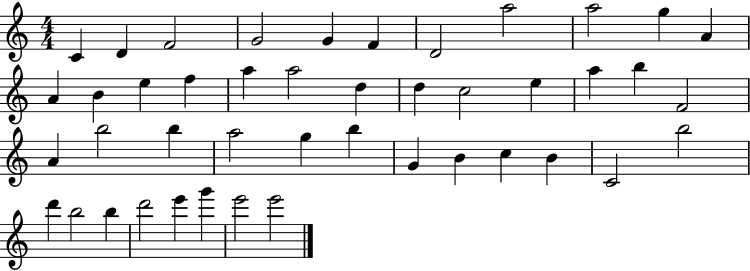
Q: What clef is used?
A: treble